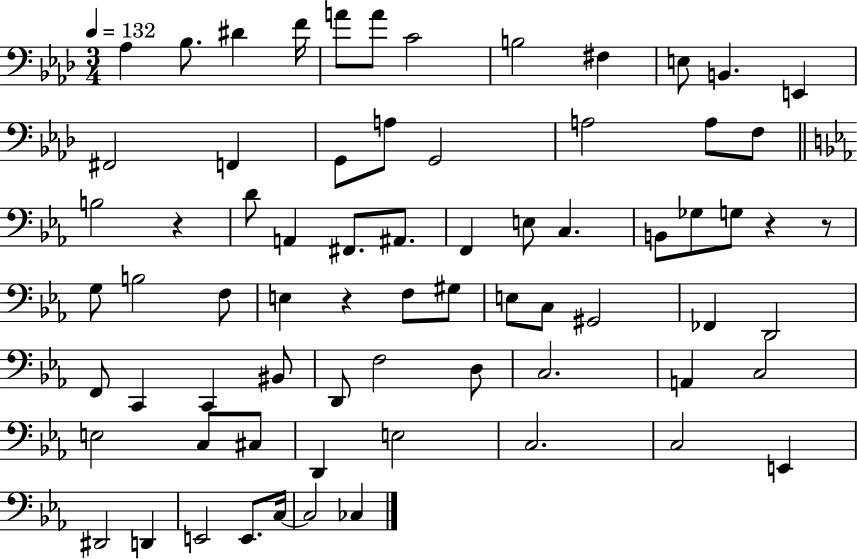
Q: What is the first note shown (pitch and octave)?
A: Ab3